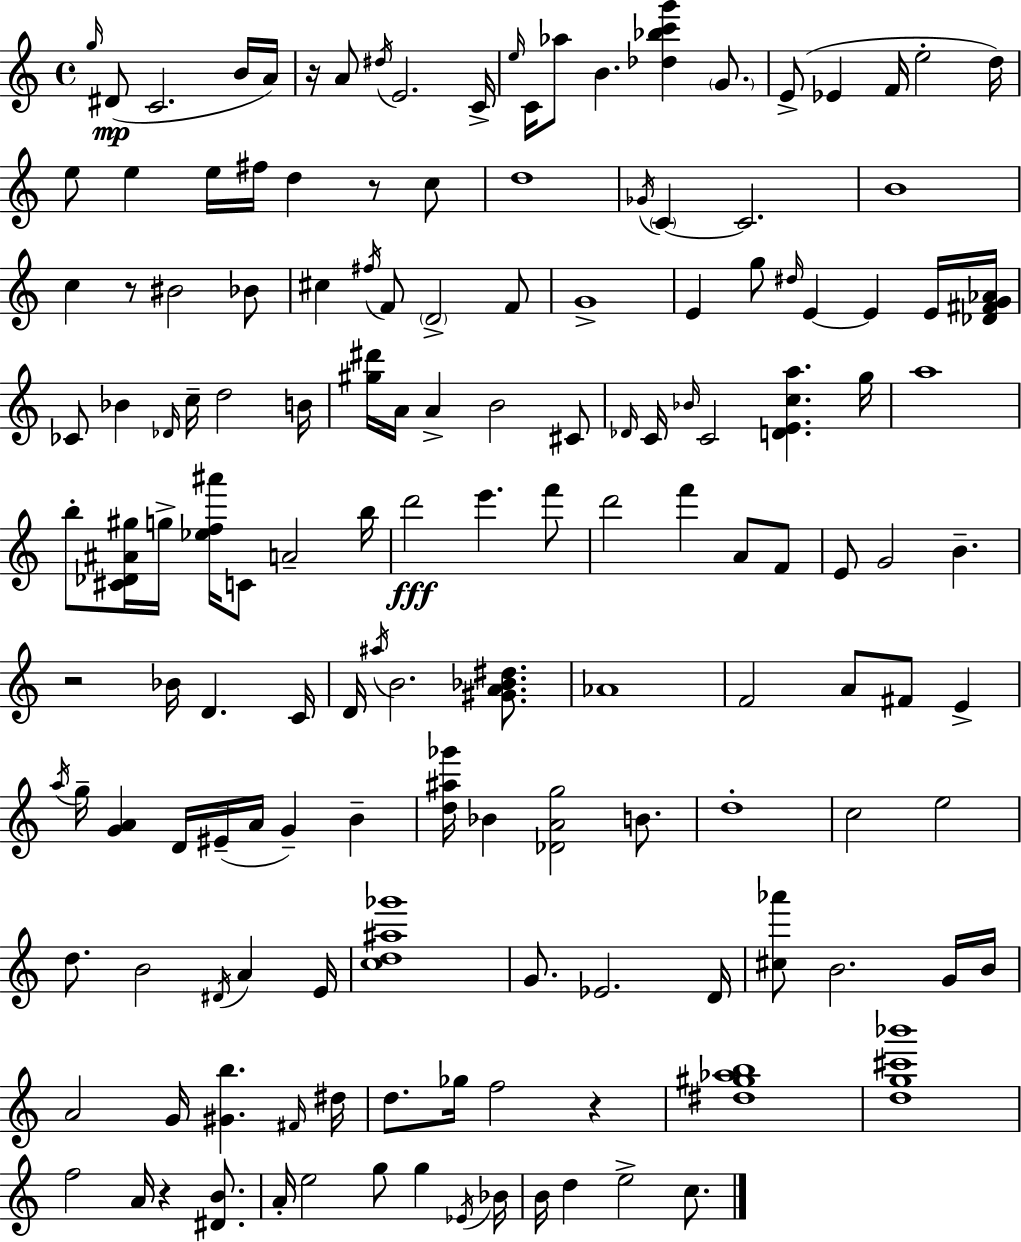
X:1
T:
M:C
L:1/8
K:C
{g/2} (!mp!^D C6 B/2 A/2) | z/2 A {/^d/2} E6 !accent!C/2 | {e/2} C/2 _a B3 [_d_bc'g']2 G3/2 | (!accent!E _E2 F/2 .=e4 d/2) |
e e2 e/2 ^f/2 d2 z c | d8 | {/_G/2} C2- C6 | B8 |
c2 z ^B4 _B | ^c2 {/^f/2} =F !accent!D4 =F | !accent!G8 | E2 g {^d/2} E2- E2 E/2 [_D^FG_A]/2 |
_C _B2 {_D/2} !tenuto!=c/2 =d4 =B/2 | [^g^d']/2 A/2 !accent!A2 B4 ^C | {_D/2} C/2 {_B/2} C4 [=DEca]3 g/2 | a8 |
.b [^C_D^A^g]/2 !accent!=g/2 [_ef^a']/2 =C !tenuto!=A4 b/2 | !fff!d'4 e'3 f' | d'4 f'2 A F | E G4 !tenuto!B3 |
z4 _B/2 D3 C/2 | D/2 {/^a/2} B6 [^G=A_B^d]3/2 | _A8 | F4 A ^F !accent!E2 |
{/a/2} !tenuto!g/2 [GA]2 D/2 (!tenuto!^E/2 A/2 !tenuto!G2) !tenuto!B2 | [d^a_g']/2 _B2 [_D=A=g]4 =B3/2 | .d8 | c4 e4 |
d3/2 B4 {/^D/2} A2 E/2 | [cd^a_g']8 | G3/2 _E6 D/2 | [^c_a'] B6 G/2 B/2 |
A4 G/2 [^Gb]3 {^F/2} ^d/2 | d3/2 _g/2 f4 z2 | [^d^g_ab]8 | [dg^c'_b']8 |
f4 A/2 z2 [^DB]3/2 | .A/2 e4 g g2 {/_E/2} _B/2 | B/2 d2 !accent!e4 c3/2 |]